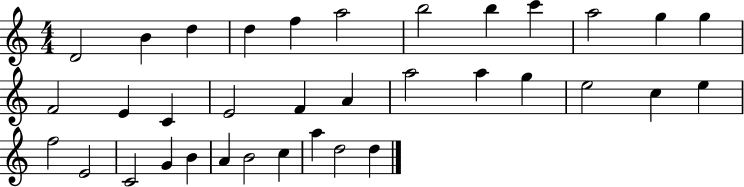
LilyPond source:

{
  \clef treble
  \numericTimeSignature
  \time 4/4
  \key c \major
  d'2 b'4 d''4 | d''4 f''4 a''2 | b''2 b''4 c'''4 | a''2 g''4 g''4 | \break f'2 e'4 c'4 | e'2 f'4 a'4 | a''2 a''4 g''4 | e''2 c''4 e''4 | \break f''2 e'2 | c'2 g'4 b'4 | a'4 b'2 c''4 | a''4 d''2 d''4 | \break \bar "|."
}